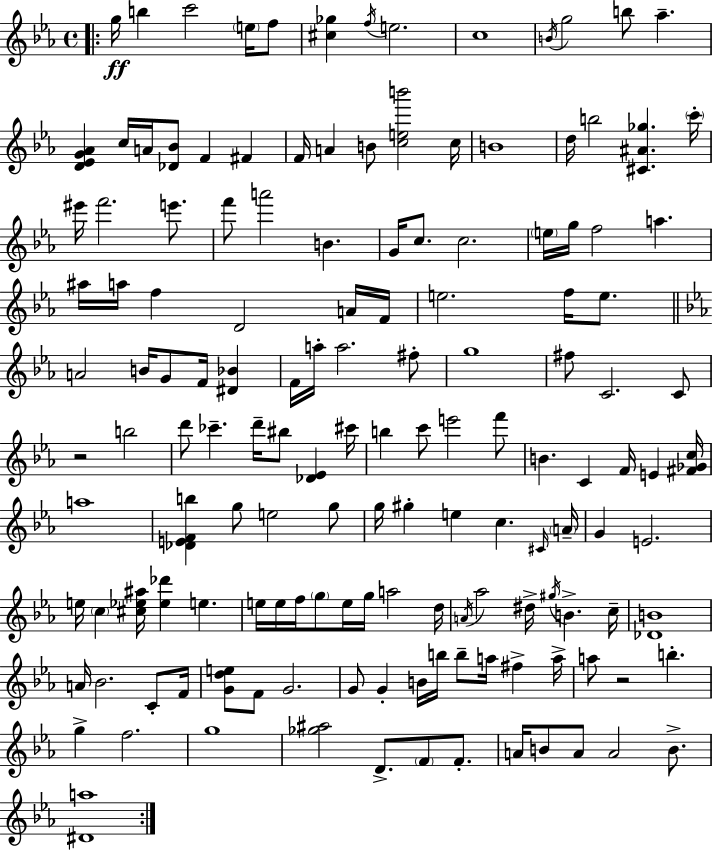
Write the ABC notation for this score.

X:1
T:
M:C
L:1/8
K:Cm
|: !ff!g/2 =b2 c'4 =e/2 f | [^c_g]2 {/f/2} =e6 | c8 | {/=B/2} g4 =b !tenuto!a3 |
[DEGA]2 c/2 =A/2 [_DB] F2 ^F2 | F/2 =A2 =B [c=e=b']4 c/2 | =B8 | d/2 =b4 [^C^A_g]3 .=c'/2 |
^e'/2 f'6 =e'3/2 | f' =a'4 =B3 | G/2 c3/2 c6 | =e/2 g/2 f4 =a3 |
^a/2 =a/2 f2 D4 =A/2 F/2 | =e6 f/2 =e3/2 ||
K:Eb
=A4 =B/2 G F/2 [^D_B]2 | F/2 .=a/2 =a6 .^f | g8 | ^f C6 C |
z4 =b4 | d' !tenuto!_c'3 !tenuto!d'/2 ^b [_DE]2 ^c'/2 | =b2 c' =e'4 f' | =B3 C2 F/2 =E2 [^F_Gc]/2 |
=a8 | [_D=EF=b]2 g =e4 g | g/2 .^g2 =e2 c3 {^C/2} !tenuto!=A/2 | G2 =E6 |
=e/2 c2 [^c_e^a]/2 [_e_d']2 =e3 | =e/2 =e/2 f/2 g =e/2 g/2 =a4 d/2 | {/=A/2} _a4 !accent!^d/2 {/^g/2} !accent!=B3 !tenuto!c/2 | [_D=B]8 |
=A/2 B6 .C F/2 | [Gd=e] F G6 | G .G2 =B/2 =b/2 !tenuto!=b =a/2 !accent!^f2 !accent!=a/2 | =a z4 .=b3 |
!accent!g2 f6 | g8 | [_g^a]4 !accent!D3/2 F .F3/2 | =A/2 =B =A =A4 !accent!=B3/2 |
[^D=a]8 :|